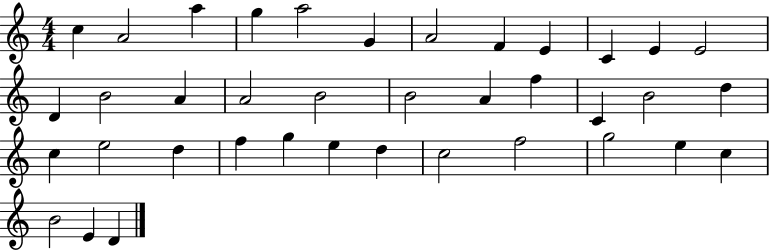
C5/q A4/h A5/q G5/q A5/h G4/q A4/h F4/q E4/q C4/q E4/q E4/h D4/q B4/h A4/q A4/h B4/h B4/h A4/q F5/q C4/q B4/h D5/q C5/q E5/h D5/q F5/q G5/q E5/q D5/q C5/h F5/h G5/h E5/q C5/q B4/h E4/q D4/q